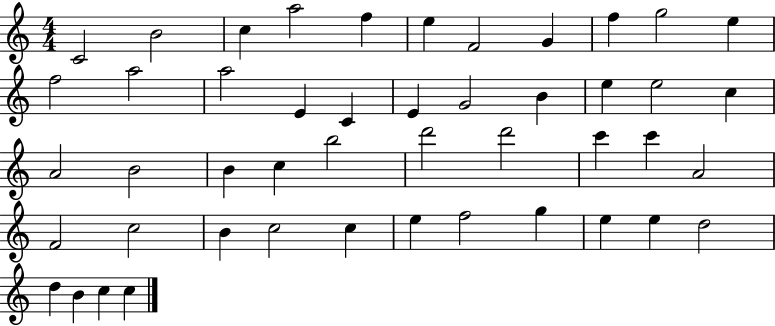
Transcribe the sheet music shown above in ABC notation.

X:1
T:
M:4/4
L:1/8
K:C
C4 B4 | c2 a4 f2 | e2 F4 G2 | f2 g4 e2 |
f4 a4 | a4 E2 C2 | E2 G4 B2 | e2 e4 c2 |
A4 B4 | B2 c2 b4 | d'4 d'4 | c'2 c'2 A4 |
F4 c4 | B2 c4 c2 | e2 f4 g2 | e2 e2 d4 |
d2 B2 c2 c2 |]